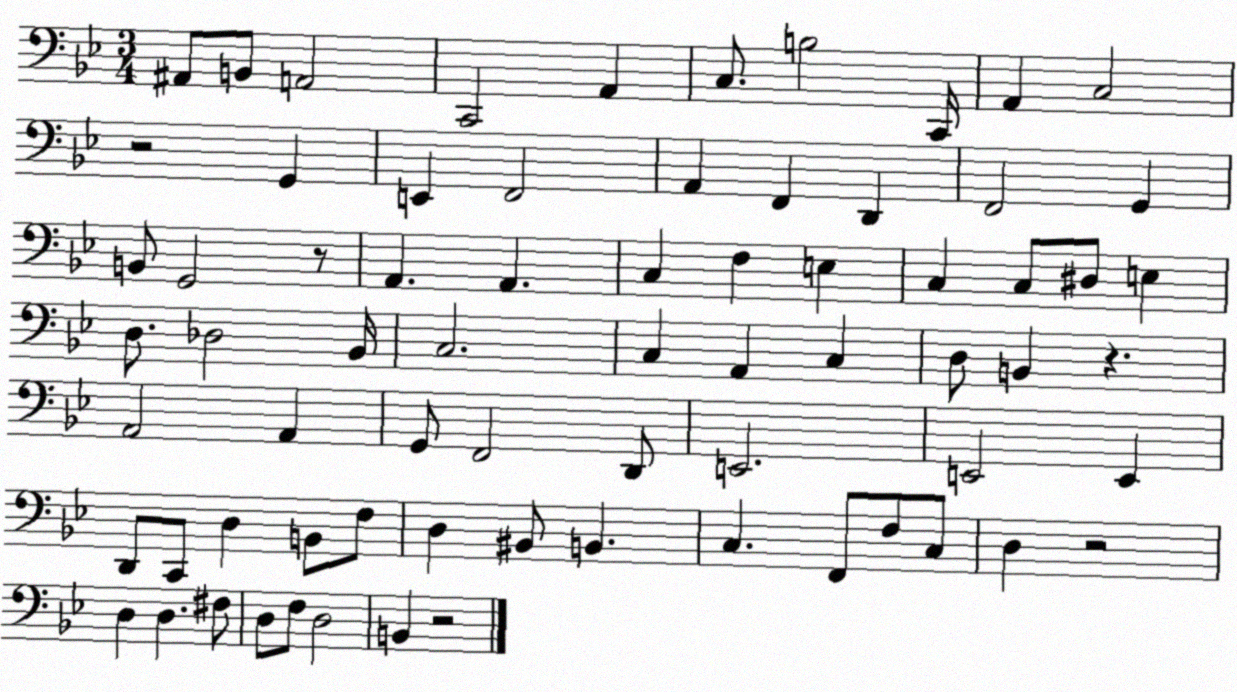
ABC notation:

X:1
T:
M:3/4
L:1/8
K:Bb clef=bass
^A,, =B,, =A,,4 | C,,4 A,,2 | C,3/2 =B,4 C,,/2 | A,,2 C,4 |
z4 G,,2 | =E,,2 F,,4 | A,,2 F,,2 D,,2 | F,,4 G,,2 |
=B,, G,,4 z | A,,3 A,,3 | C,2 F,2 =E,2 | C,2 C, ^D, =E,2 |
D,3/2 _D,4 B,,/2 | C,6 | C,2 A,,2 C,2 | D, =B,,2 z3 |
A,,4 A,,2 | G,, F,,4 D,, | =E,,6 | =E,,4 =E,,2 |
D,, C,, D,2 =B,, F, | D,2 ^B,, =B,,3 | C,3 F,, F, C, | D,2 z4 |
D,2 D,3 ^F, | D, F, D,4 | =B,,2 z4 |]